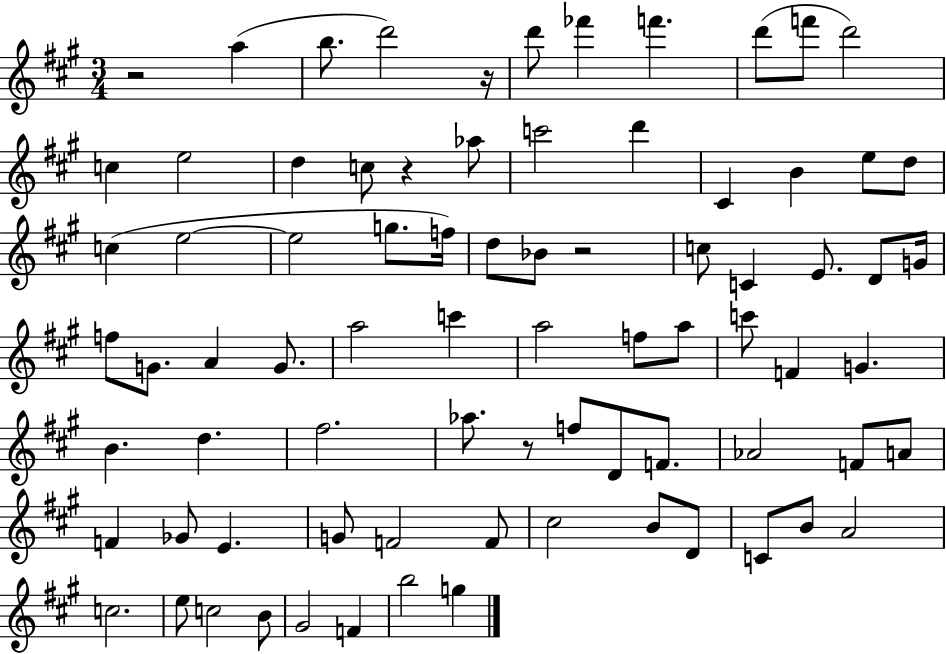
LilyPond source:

{
  \clef treble
  \numericTimeSignature
  \time 3/4
  \key a \major
  r2 a''4( | b''8. d'''2) r16 | d'''8 fes'''4 f'''4. | d'''8( f'''8 d'''2) | \break c''4 e''2 | d''4 c''8 r4 aes''8 | c'''2 d'''4 | cis'4 b'4 e''8 d''8 | \break c''4( e''2~ | e''2 g''8. f''16) | d''8 bes'8 r2 | c''8 c'4 e'8. d'8 g'16 | \break f''8 g'8. a'4 g'8. | a''2 c'''4 | a''2 f''8 a''8 | c'''8 f'4 g'4. | \break b'4. d''4. | fis''2. | aes''8. r8 f''8 d'8 f'8. | aes'2 f'8 a'8 | \break f'4 ges'8 e'4. | g'8 f'2 f'8 | cis''2 b'8 d'8 | c'8 b'8 a'2 | \break c''2. | e''8 c''2 b'8 | gis'2 f'4 | b''2 g''4 | \break \bar "|."
}